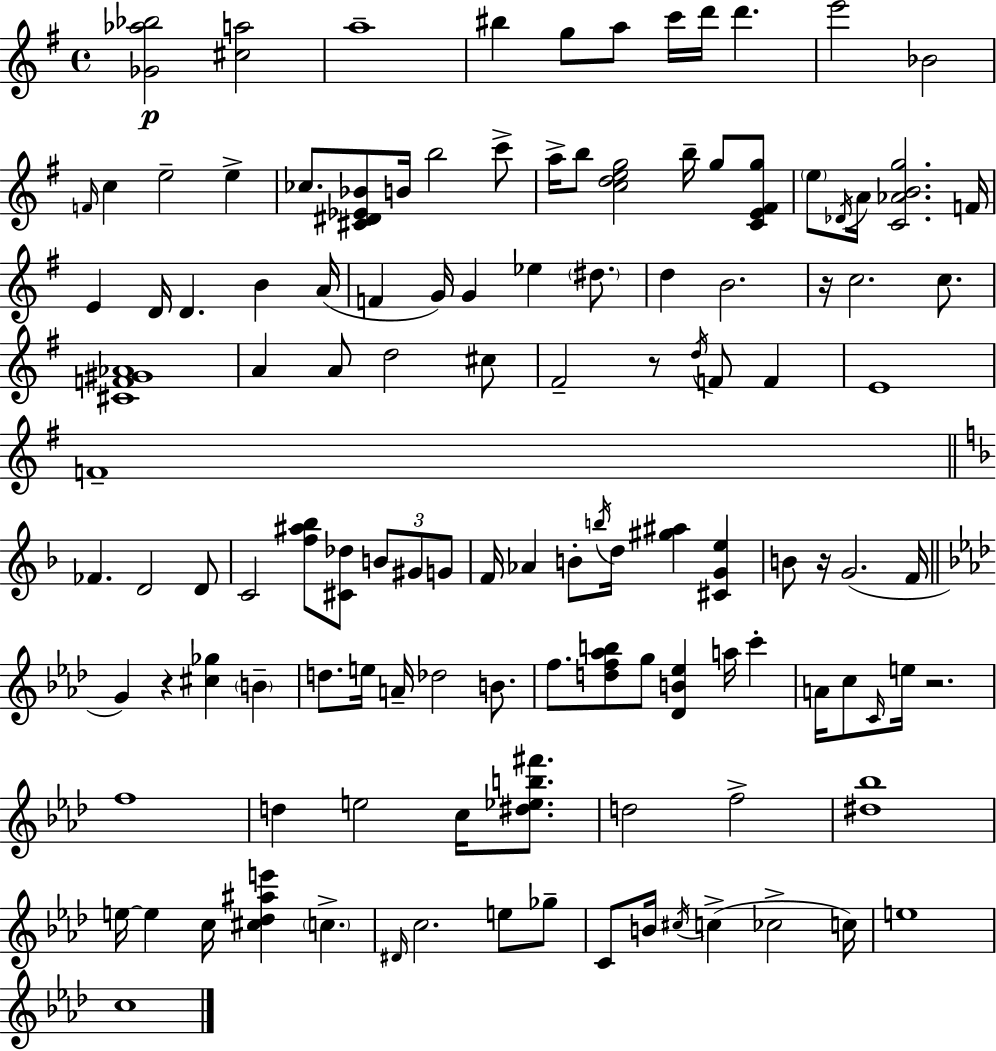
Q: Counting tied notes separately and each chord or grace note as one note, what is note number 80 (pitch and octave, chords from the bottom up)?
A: E5